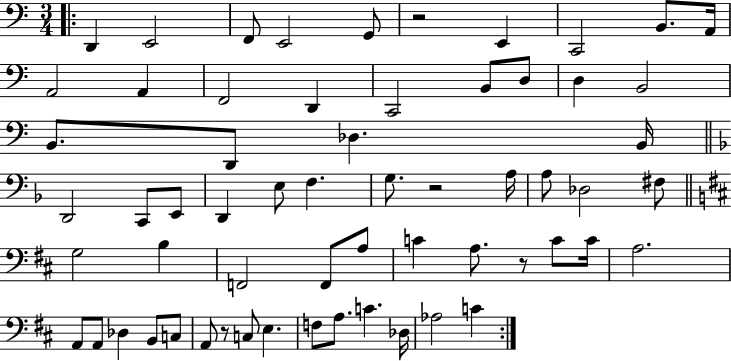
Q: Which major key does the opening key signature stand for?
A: C major